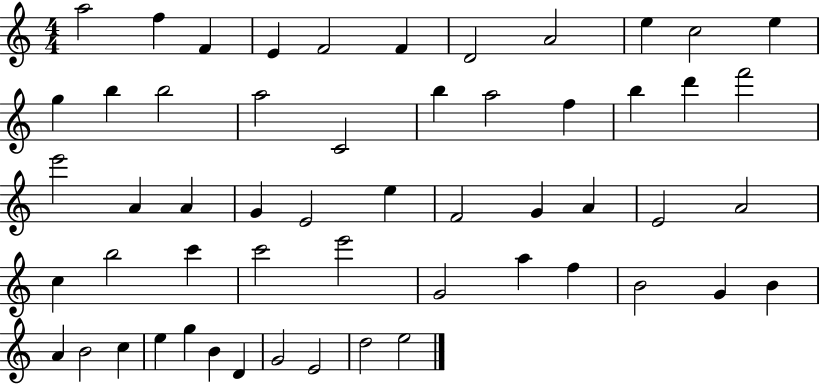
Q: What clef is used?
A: treble